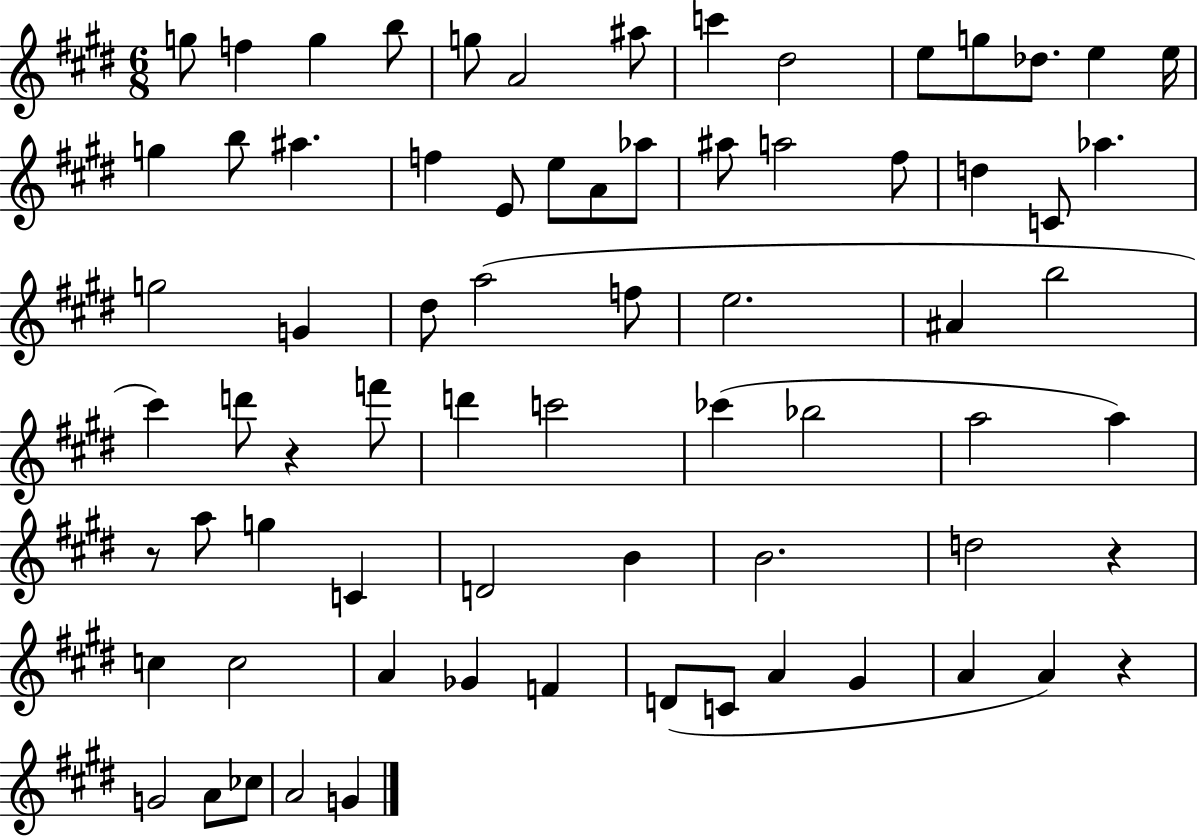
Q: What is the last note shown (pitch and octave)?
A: G4